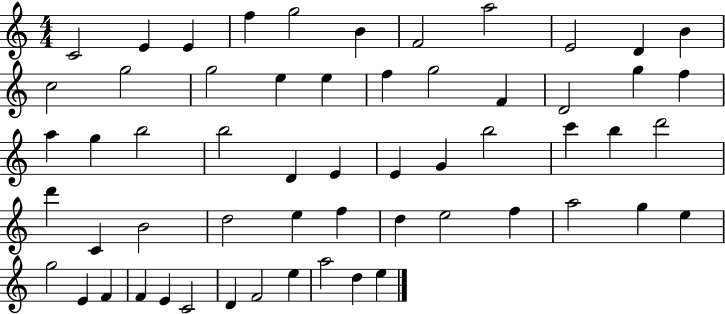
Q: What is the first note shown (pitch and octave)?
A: C4